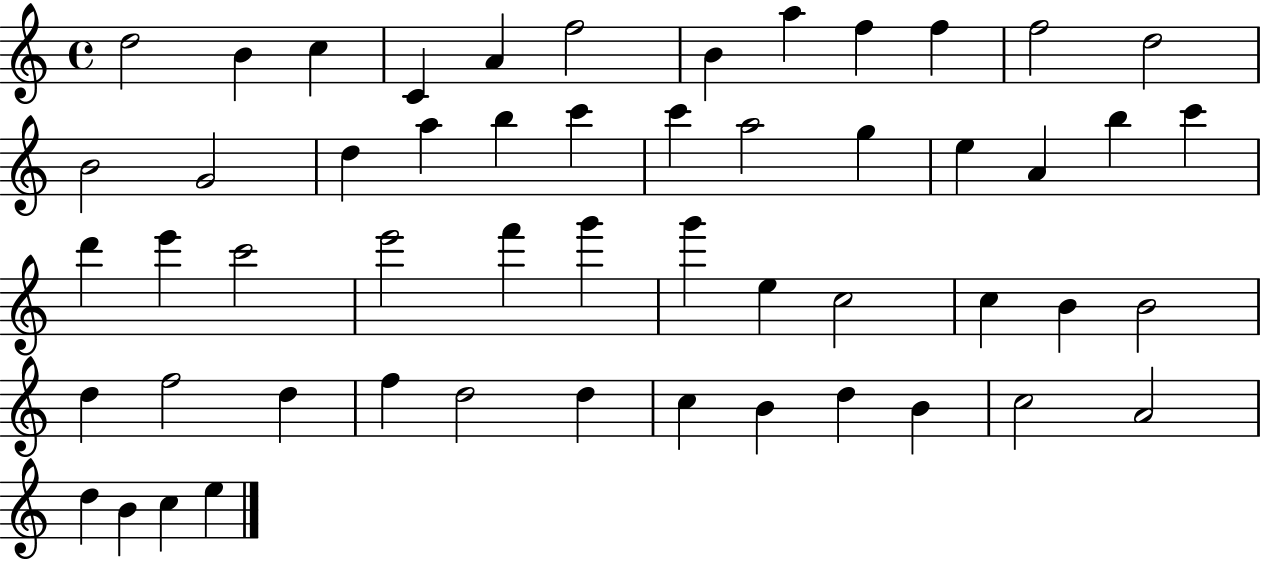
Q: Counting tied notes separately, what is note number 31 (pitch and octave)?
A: G6